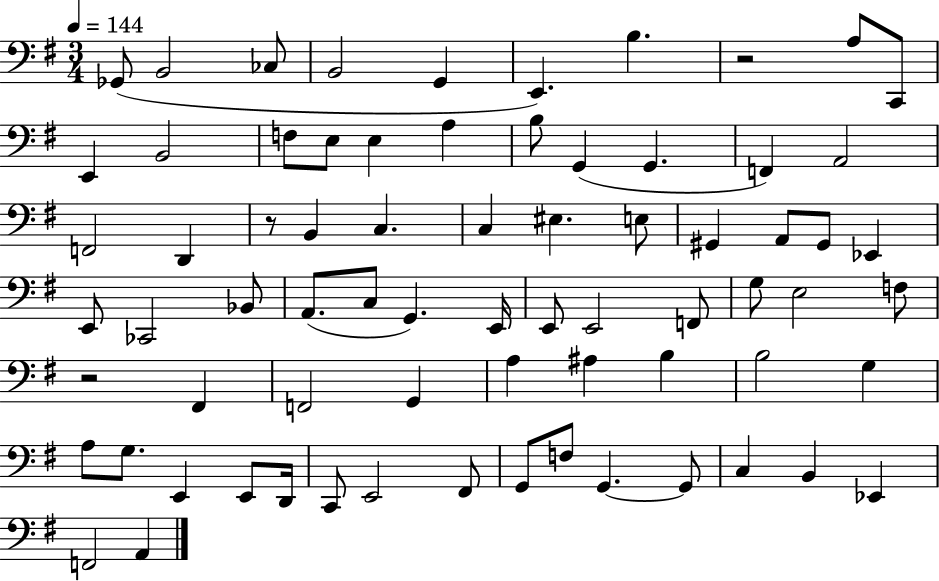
X:1
T:
M:3/4
L:1/8
Q:1/4=144
K:G clef=bass
(_G,, B,,4 _C, | B,,4 G,,2 | E,,3) B,3 | z4 A, C,, |
E,,2 B,,4 | =F, E, E,2 A,2 | B, (G,,2 G,,3 | =F,,2) A,,4 |
=F,,4 D,,2 | z B,,2 C,3 | C,2 ^E,3 =E, | ^G,,2 A,, ^G,, _E,,2 |
E,, _C,,4 _B,, | (A,,3/2 C, G,,3) E,,/2 | E,, E,,4 =F,, | G, E,4 =F, |
z4 F,,2 | =F,,4 G,,2 | A,2 ^A,2 B,2 | B,4 G,2 |
A, G,3/2 E,,2 E,, D,,/2 | C,, E,,4 F,, | G,, =F, G,,3- G,, | C,2 B,,2 _E,,2 |
=F,,4 A,,2 |]